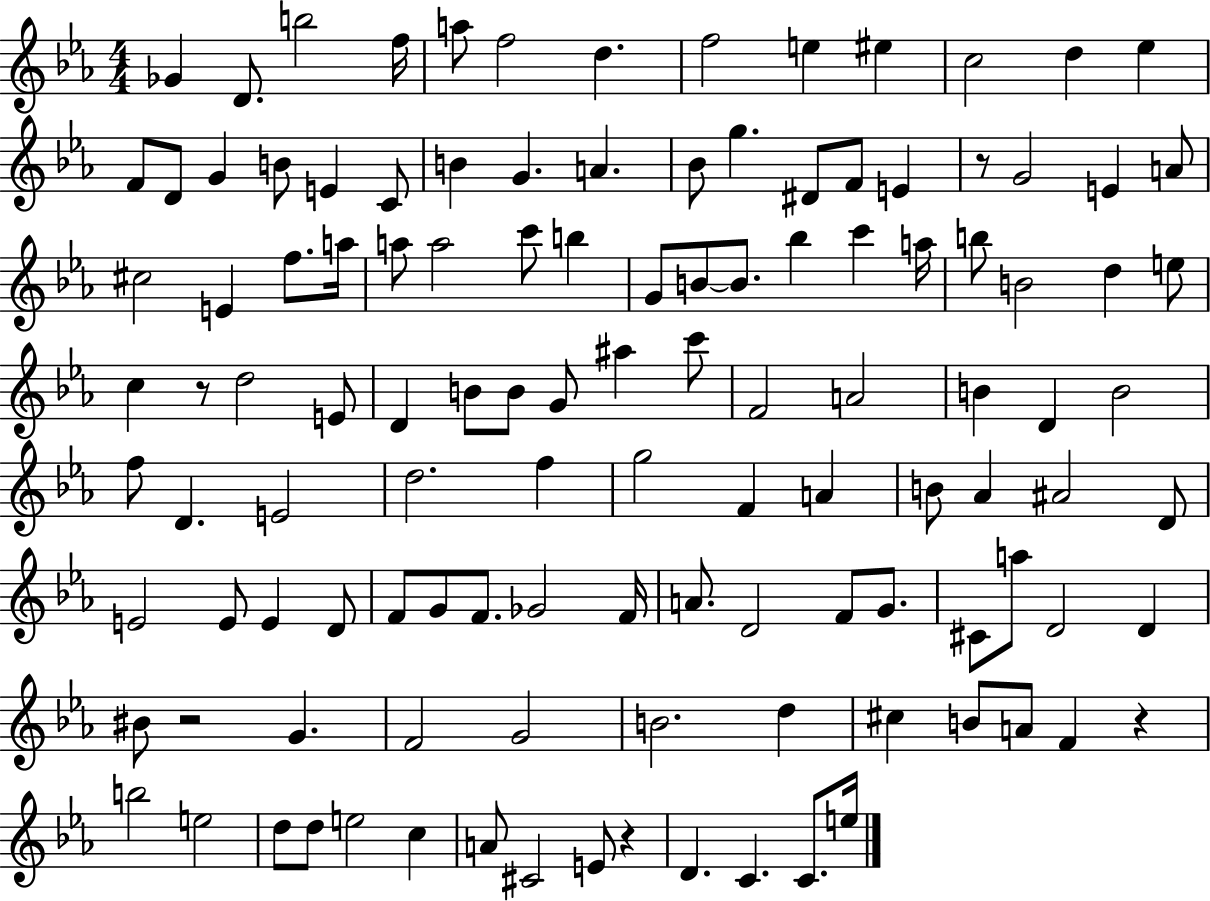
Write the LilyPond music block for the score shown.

{
  \clef treble
  \numericTimeSignature
  \time 4/4
  \key ees \major
  ges'4 d'8. b''2 f''16 | a''8 f''2 d''4. | f''2 e''4 eis''4 | c''2 d''4 ees''4 | \break f'8 d'8 g'4 b'8 e'4 c'8 | b'4 g'4. a'4. | bes'8 g''4. dis'8 f'8 e'4 | r8 g'2 e'4 a'8 | \break cis''2 e'4 f''8. a''16 | a''8 a''2 c'''8 b''4 | g'8 b'8~ b'8. bes''4 c'''4 a''16 | b''8 b'2 d''4 e''8 | \break c''4 r8 d''2 e'8 | d'4 b'8 b'8 g'8 ais''4 c'''8 | f'2 a'2 | b'4 d'4 b'2 | \break f''8 d'4. e'2 | d''2. f''4 | g''2 f'4 a'4 | b'8 aes'4 ais'2 d'8 | \break e'2 e'8 e'4 d'8 | f'8 g'8 f'8. ges'2 f'16 | a'8. d'2 f'8 g'8. | cis'8 a''8 d'2 d'4 | \break bis'8 r2 g'4. | f'2 g'2 | b'2. d''4 | cis''4 b'8 a'8 f'4 r4 | \break b''2 e''2 | d''8 d''8 e''2 c''4 | a'8 cis'2 e'8 r4 | d'4. c'4. c'8. e''16 | \break \bar "|."
}